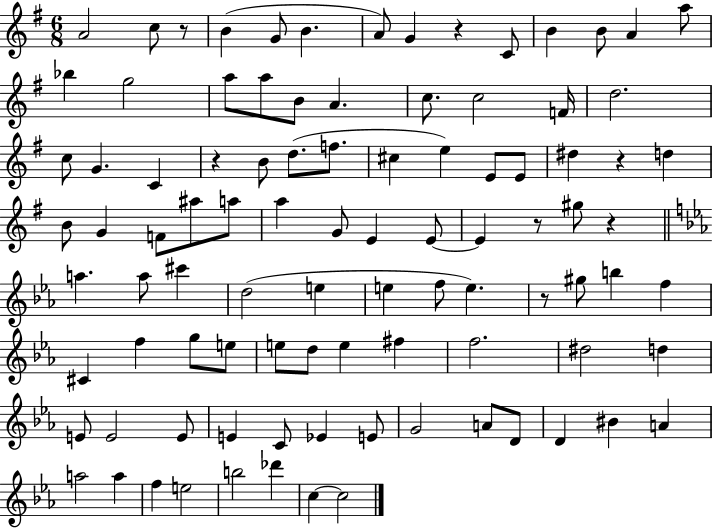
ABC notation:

X:1
T:
M:6/8
L:1/8
K:G
A4 c z | (B2 G B3 | A) G2 z2 C | B2 B A2 a |
_b2 g4 | a a B A3 | c3/2 c4 =F/2 | d6 |
c G3 C2 | z2 B (d3/2 =f3/2 | ^c2 e2) E E | ^d2 z2 =d2 |
B G2 =F ^a =a | a2 G E2 E- | E2 z ^g z2 ||
K:Eb
=a3 =a ^c'2 | (d4 =e2 | =e2 f =e3) | z ^g =b2 f2 |
^C2 f2 g =e | =e d =e2 ^f2 | f6 | ^d4 =d2 |
=E =E4 =E | =E2 C _E2 =E | G4 =A D | D2 ^B2 =A2 |
=a4 =a2 | f2 =e4 | =b4 _d'2 | c2- c4 |]